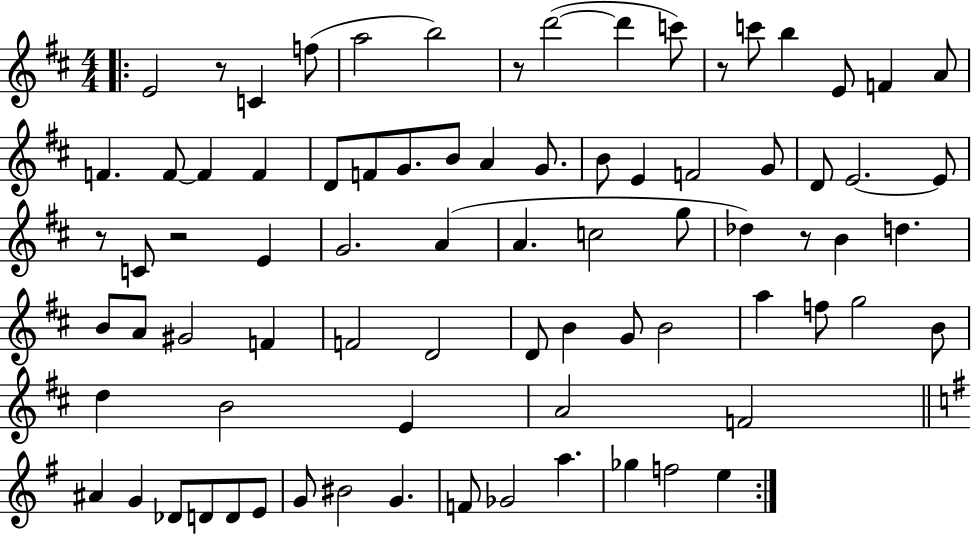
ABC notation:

X:1
T:
M:4/4
L:1/8
K:D
|: E4 z =C2 (=f | a4 b4) | z (d'4- d'2 =c') | z =c' b2 E =F2 A |
=F3 =F- =F2 =F2 | D =F G3/2 B A2 G3/2 | B E2 =F4 G | D E6- E |
z =C z4 E2 | G6 (A2 | A3 =c4 g | _d2) z B2 =d3 |
B A ^G4 =F2 | =F4 D4 | D B2 G B4 | a2 =f g4 B |
d2 B4 E2 | A4 =F4 ||
K:Em
^A2 G2 _D =D =D E | G ^B4 G3 | =F _G4 a3 | _g2 =f4 e2 :|